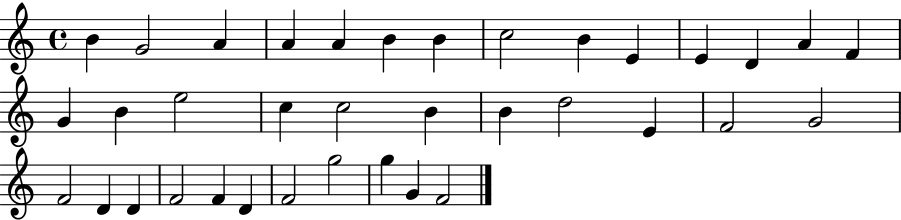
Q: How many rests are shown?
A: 0